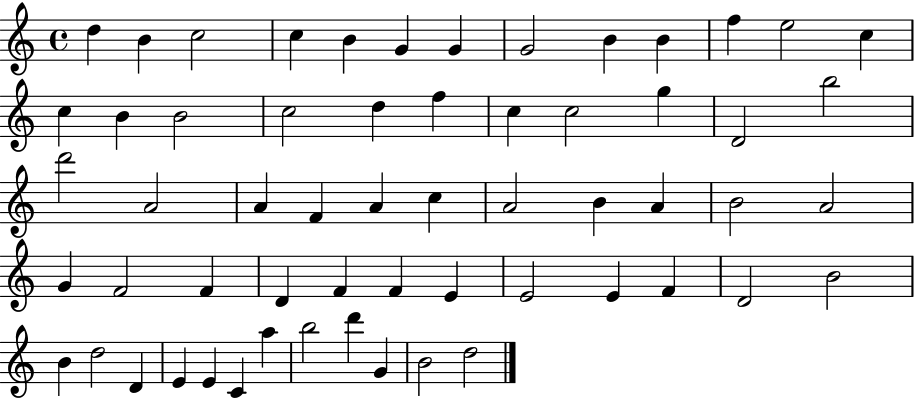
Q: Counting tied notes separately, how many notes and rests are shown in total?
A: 59